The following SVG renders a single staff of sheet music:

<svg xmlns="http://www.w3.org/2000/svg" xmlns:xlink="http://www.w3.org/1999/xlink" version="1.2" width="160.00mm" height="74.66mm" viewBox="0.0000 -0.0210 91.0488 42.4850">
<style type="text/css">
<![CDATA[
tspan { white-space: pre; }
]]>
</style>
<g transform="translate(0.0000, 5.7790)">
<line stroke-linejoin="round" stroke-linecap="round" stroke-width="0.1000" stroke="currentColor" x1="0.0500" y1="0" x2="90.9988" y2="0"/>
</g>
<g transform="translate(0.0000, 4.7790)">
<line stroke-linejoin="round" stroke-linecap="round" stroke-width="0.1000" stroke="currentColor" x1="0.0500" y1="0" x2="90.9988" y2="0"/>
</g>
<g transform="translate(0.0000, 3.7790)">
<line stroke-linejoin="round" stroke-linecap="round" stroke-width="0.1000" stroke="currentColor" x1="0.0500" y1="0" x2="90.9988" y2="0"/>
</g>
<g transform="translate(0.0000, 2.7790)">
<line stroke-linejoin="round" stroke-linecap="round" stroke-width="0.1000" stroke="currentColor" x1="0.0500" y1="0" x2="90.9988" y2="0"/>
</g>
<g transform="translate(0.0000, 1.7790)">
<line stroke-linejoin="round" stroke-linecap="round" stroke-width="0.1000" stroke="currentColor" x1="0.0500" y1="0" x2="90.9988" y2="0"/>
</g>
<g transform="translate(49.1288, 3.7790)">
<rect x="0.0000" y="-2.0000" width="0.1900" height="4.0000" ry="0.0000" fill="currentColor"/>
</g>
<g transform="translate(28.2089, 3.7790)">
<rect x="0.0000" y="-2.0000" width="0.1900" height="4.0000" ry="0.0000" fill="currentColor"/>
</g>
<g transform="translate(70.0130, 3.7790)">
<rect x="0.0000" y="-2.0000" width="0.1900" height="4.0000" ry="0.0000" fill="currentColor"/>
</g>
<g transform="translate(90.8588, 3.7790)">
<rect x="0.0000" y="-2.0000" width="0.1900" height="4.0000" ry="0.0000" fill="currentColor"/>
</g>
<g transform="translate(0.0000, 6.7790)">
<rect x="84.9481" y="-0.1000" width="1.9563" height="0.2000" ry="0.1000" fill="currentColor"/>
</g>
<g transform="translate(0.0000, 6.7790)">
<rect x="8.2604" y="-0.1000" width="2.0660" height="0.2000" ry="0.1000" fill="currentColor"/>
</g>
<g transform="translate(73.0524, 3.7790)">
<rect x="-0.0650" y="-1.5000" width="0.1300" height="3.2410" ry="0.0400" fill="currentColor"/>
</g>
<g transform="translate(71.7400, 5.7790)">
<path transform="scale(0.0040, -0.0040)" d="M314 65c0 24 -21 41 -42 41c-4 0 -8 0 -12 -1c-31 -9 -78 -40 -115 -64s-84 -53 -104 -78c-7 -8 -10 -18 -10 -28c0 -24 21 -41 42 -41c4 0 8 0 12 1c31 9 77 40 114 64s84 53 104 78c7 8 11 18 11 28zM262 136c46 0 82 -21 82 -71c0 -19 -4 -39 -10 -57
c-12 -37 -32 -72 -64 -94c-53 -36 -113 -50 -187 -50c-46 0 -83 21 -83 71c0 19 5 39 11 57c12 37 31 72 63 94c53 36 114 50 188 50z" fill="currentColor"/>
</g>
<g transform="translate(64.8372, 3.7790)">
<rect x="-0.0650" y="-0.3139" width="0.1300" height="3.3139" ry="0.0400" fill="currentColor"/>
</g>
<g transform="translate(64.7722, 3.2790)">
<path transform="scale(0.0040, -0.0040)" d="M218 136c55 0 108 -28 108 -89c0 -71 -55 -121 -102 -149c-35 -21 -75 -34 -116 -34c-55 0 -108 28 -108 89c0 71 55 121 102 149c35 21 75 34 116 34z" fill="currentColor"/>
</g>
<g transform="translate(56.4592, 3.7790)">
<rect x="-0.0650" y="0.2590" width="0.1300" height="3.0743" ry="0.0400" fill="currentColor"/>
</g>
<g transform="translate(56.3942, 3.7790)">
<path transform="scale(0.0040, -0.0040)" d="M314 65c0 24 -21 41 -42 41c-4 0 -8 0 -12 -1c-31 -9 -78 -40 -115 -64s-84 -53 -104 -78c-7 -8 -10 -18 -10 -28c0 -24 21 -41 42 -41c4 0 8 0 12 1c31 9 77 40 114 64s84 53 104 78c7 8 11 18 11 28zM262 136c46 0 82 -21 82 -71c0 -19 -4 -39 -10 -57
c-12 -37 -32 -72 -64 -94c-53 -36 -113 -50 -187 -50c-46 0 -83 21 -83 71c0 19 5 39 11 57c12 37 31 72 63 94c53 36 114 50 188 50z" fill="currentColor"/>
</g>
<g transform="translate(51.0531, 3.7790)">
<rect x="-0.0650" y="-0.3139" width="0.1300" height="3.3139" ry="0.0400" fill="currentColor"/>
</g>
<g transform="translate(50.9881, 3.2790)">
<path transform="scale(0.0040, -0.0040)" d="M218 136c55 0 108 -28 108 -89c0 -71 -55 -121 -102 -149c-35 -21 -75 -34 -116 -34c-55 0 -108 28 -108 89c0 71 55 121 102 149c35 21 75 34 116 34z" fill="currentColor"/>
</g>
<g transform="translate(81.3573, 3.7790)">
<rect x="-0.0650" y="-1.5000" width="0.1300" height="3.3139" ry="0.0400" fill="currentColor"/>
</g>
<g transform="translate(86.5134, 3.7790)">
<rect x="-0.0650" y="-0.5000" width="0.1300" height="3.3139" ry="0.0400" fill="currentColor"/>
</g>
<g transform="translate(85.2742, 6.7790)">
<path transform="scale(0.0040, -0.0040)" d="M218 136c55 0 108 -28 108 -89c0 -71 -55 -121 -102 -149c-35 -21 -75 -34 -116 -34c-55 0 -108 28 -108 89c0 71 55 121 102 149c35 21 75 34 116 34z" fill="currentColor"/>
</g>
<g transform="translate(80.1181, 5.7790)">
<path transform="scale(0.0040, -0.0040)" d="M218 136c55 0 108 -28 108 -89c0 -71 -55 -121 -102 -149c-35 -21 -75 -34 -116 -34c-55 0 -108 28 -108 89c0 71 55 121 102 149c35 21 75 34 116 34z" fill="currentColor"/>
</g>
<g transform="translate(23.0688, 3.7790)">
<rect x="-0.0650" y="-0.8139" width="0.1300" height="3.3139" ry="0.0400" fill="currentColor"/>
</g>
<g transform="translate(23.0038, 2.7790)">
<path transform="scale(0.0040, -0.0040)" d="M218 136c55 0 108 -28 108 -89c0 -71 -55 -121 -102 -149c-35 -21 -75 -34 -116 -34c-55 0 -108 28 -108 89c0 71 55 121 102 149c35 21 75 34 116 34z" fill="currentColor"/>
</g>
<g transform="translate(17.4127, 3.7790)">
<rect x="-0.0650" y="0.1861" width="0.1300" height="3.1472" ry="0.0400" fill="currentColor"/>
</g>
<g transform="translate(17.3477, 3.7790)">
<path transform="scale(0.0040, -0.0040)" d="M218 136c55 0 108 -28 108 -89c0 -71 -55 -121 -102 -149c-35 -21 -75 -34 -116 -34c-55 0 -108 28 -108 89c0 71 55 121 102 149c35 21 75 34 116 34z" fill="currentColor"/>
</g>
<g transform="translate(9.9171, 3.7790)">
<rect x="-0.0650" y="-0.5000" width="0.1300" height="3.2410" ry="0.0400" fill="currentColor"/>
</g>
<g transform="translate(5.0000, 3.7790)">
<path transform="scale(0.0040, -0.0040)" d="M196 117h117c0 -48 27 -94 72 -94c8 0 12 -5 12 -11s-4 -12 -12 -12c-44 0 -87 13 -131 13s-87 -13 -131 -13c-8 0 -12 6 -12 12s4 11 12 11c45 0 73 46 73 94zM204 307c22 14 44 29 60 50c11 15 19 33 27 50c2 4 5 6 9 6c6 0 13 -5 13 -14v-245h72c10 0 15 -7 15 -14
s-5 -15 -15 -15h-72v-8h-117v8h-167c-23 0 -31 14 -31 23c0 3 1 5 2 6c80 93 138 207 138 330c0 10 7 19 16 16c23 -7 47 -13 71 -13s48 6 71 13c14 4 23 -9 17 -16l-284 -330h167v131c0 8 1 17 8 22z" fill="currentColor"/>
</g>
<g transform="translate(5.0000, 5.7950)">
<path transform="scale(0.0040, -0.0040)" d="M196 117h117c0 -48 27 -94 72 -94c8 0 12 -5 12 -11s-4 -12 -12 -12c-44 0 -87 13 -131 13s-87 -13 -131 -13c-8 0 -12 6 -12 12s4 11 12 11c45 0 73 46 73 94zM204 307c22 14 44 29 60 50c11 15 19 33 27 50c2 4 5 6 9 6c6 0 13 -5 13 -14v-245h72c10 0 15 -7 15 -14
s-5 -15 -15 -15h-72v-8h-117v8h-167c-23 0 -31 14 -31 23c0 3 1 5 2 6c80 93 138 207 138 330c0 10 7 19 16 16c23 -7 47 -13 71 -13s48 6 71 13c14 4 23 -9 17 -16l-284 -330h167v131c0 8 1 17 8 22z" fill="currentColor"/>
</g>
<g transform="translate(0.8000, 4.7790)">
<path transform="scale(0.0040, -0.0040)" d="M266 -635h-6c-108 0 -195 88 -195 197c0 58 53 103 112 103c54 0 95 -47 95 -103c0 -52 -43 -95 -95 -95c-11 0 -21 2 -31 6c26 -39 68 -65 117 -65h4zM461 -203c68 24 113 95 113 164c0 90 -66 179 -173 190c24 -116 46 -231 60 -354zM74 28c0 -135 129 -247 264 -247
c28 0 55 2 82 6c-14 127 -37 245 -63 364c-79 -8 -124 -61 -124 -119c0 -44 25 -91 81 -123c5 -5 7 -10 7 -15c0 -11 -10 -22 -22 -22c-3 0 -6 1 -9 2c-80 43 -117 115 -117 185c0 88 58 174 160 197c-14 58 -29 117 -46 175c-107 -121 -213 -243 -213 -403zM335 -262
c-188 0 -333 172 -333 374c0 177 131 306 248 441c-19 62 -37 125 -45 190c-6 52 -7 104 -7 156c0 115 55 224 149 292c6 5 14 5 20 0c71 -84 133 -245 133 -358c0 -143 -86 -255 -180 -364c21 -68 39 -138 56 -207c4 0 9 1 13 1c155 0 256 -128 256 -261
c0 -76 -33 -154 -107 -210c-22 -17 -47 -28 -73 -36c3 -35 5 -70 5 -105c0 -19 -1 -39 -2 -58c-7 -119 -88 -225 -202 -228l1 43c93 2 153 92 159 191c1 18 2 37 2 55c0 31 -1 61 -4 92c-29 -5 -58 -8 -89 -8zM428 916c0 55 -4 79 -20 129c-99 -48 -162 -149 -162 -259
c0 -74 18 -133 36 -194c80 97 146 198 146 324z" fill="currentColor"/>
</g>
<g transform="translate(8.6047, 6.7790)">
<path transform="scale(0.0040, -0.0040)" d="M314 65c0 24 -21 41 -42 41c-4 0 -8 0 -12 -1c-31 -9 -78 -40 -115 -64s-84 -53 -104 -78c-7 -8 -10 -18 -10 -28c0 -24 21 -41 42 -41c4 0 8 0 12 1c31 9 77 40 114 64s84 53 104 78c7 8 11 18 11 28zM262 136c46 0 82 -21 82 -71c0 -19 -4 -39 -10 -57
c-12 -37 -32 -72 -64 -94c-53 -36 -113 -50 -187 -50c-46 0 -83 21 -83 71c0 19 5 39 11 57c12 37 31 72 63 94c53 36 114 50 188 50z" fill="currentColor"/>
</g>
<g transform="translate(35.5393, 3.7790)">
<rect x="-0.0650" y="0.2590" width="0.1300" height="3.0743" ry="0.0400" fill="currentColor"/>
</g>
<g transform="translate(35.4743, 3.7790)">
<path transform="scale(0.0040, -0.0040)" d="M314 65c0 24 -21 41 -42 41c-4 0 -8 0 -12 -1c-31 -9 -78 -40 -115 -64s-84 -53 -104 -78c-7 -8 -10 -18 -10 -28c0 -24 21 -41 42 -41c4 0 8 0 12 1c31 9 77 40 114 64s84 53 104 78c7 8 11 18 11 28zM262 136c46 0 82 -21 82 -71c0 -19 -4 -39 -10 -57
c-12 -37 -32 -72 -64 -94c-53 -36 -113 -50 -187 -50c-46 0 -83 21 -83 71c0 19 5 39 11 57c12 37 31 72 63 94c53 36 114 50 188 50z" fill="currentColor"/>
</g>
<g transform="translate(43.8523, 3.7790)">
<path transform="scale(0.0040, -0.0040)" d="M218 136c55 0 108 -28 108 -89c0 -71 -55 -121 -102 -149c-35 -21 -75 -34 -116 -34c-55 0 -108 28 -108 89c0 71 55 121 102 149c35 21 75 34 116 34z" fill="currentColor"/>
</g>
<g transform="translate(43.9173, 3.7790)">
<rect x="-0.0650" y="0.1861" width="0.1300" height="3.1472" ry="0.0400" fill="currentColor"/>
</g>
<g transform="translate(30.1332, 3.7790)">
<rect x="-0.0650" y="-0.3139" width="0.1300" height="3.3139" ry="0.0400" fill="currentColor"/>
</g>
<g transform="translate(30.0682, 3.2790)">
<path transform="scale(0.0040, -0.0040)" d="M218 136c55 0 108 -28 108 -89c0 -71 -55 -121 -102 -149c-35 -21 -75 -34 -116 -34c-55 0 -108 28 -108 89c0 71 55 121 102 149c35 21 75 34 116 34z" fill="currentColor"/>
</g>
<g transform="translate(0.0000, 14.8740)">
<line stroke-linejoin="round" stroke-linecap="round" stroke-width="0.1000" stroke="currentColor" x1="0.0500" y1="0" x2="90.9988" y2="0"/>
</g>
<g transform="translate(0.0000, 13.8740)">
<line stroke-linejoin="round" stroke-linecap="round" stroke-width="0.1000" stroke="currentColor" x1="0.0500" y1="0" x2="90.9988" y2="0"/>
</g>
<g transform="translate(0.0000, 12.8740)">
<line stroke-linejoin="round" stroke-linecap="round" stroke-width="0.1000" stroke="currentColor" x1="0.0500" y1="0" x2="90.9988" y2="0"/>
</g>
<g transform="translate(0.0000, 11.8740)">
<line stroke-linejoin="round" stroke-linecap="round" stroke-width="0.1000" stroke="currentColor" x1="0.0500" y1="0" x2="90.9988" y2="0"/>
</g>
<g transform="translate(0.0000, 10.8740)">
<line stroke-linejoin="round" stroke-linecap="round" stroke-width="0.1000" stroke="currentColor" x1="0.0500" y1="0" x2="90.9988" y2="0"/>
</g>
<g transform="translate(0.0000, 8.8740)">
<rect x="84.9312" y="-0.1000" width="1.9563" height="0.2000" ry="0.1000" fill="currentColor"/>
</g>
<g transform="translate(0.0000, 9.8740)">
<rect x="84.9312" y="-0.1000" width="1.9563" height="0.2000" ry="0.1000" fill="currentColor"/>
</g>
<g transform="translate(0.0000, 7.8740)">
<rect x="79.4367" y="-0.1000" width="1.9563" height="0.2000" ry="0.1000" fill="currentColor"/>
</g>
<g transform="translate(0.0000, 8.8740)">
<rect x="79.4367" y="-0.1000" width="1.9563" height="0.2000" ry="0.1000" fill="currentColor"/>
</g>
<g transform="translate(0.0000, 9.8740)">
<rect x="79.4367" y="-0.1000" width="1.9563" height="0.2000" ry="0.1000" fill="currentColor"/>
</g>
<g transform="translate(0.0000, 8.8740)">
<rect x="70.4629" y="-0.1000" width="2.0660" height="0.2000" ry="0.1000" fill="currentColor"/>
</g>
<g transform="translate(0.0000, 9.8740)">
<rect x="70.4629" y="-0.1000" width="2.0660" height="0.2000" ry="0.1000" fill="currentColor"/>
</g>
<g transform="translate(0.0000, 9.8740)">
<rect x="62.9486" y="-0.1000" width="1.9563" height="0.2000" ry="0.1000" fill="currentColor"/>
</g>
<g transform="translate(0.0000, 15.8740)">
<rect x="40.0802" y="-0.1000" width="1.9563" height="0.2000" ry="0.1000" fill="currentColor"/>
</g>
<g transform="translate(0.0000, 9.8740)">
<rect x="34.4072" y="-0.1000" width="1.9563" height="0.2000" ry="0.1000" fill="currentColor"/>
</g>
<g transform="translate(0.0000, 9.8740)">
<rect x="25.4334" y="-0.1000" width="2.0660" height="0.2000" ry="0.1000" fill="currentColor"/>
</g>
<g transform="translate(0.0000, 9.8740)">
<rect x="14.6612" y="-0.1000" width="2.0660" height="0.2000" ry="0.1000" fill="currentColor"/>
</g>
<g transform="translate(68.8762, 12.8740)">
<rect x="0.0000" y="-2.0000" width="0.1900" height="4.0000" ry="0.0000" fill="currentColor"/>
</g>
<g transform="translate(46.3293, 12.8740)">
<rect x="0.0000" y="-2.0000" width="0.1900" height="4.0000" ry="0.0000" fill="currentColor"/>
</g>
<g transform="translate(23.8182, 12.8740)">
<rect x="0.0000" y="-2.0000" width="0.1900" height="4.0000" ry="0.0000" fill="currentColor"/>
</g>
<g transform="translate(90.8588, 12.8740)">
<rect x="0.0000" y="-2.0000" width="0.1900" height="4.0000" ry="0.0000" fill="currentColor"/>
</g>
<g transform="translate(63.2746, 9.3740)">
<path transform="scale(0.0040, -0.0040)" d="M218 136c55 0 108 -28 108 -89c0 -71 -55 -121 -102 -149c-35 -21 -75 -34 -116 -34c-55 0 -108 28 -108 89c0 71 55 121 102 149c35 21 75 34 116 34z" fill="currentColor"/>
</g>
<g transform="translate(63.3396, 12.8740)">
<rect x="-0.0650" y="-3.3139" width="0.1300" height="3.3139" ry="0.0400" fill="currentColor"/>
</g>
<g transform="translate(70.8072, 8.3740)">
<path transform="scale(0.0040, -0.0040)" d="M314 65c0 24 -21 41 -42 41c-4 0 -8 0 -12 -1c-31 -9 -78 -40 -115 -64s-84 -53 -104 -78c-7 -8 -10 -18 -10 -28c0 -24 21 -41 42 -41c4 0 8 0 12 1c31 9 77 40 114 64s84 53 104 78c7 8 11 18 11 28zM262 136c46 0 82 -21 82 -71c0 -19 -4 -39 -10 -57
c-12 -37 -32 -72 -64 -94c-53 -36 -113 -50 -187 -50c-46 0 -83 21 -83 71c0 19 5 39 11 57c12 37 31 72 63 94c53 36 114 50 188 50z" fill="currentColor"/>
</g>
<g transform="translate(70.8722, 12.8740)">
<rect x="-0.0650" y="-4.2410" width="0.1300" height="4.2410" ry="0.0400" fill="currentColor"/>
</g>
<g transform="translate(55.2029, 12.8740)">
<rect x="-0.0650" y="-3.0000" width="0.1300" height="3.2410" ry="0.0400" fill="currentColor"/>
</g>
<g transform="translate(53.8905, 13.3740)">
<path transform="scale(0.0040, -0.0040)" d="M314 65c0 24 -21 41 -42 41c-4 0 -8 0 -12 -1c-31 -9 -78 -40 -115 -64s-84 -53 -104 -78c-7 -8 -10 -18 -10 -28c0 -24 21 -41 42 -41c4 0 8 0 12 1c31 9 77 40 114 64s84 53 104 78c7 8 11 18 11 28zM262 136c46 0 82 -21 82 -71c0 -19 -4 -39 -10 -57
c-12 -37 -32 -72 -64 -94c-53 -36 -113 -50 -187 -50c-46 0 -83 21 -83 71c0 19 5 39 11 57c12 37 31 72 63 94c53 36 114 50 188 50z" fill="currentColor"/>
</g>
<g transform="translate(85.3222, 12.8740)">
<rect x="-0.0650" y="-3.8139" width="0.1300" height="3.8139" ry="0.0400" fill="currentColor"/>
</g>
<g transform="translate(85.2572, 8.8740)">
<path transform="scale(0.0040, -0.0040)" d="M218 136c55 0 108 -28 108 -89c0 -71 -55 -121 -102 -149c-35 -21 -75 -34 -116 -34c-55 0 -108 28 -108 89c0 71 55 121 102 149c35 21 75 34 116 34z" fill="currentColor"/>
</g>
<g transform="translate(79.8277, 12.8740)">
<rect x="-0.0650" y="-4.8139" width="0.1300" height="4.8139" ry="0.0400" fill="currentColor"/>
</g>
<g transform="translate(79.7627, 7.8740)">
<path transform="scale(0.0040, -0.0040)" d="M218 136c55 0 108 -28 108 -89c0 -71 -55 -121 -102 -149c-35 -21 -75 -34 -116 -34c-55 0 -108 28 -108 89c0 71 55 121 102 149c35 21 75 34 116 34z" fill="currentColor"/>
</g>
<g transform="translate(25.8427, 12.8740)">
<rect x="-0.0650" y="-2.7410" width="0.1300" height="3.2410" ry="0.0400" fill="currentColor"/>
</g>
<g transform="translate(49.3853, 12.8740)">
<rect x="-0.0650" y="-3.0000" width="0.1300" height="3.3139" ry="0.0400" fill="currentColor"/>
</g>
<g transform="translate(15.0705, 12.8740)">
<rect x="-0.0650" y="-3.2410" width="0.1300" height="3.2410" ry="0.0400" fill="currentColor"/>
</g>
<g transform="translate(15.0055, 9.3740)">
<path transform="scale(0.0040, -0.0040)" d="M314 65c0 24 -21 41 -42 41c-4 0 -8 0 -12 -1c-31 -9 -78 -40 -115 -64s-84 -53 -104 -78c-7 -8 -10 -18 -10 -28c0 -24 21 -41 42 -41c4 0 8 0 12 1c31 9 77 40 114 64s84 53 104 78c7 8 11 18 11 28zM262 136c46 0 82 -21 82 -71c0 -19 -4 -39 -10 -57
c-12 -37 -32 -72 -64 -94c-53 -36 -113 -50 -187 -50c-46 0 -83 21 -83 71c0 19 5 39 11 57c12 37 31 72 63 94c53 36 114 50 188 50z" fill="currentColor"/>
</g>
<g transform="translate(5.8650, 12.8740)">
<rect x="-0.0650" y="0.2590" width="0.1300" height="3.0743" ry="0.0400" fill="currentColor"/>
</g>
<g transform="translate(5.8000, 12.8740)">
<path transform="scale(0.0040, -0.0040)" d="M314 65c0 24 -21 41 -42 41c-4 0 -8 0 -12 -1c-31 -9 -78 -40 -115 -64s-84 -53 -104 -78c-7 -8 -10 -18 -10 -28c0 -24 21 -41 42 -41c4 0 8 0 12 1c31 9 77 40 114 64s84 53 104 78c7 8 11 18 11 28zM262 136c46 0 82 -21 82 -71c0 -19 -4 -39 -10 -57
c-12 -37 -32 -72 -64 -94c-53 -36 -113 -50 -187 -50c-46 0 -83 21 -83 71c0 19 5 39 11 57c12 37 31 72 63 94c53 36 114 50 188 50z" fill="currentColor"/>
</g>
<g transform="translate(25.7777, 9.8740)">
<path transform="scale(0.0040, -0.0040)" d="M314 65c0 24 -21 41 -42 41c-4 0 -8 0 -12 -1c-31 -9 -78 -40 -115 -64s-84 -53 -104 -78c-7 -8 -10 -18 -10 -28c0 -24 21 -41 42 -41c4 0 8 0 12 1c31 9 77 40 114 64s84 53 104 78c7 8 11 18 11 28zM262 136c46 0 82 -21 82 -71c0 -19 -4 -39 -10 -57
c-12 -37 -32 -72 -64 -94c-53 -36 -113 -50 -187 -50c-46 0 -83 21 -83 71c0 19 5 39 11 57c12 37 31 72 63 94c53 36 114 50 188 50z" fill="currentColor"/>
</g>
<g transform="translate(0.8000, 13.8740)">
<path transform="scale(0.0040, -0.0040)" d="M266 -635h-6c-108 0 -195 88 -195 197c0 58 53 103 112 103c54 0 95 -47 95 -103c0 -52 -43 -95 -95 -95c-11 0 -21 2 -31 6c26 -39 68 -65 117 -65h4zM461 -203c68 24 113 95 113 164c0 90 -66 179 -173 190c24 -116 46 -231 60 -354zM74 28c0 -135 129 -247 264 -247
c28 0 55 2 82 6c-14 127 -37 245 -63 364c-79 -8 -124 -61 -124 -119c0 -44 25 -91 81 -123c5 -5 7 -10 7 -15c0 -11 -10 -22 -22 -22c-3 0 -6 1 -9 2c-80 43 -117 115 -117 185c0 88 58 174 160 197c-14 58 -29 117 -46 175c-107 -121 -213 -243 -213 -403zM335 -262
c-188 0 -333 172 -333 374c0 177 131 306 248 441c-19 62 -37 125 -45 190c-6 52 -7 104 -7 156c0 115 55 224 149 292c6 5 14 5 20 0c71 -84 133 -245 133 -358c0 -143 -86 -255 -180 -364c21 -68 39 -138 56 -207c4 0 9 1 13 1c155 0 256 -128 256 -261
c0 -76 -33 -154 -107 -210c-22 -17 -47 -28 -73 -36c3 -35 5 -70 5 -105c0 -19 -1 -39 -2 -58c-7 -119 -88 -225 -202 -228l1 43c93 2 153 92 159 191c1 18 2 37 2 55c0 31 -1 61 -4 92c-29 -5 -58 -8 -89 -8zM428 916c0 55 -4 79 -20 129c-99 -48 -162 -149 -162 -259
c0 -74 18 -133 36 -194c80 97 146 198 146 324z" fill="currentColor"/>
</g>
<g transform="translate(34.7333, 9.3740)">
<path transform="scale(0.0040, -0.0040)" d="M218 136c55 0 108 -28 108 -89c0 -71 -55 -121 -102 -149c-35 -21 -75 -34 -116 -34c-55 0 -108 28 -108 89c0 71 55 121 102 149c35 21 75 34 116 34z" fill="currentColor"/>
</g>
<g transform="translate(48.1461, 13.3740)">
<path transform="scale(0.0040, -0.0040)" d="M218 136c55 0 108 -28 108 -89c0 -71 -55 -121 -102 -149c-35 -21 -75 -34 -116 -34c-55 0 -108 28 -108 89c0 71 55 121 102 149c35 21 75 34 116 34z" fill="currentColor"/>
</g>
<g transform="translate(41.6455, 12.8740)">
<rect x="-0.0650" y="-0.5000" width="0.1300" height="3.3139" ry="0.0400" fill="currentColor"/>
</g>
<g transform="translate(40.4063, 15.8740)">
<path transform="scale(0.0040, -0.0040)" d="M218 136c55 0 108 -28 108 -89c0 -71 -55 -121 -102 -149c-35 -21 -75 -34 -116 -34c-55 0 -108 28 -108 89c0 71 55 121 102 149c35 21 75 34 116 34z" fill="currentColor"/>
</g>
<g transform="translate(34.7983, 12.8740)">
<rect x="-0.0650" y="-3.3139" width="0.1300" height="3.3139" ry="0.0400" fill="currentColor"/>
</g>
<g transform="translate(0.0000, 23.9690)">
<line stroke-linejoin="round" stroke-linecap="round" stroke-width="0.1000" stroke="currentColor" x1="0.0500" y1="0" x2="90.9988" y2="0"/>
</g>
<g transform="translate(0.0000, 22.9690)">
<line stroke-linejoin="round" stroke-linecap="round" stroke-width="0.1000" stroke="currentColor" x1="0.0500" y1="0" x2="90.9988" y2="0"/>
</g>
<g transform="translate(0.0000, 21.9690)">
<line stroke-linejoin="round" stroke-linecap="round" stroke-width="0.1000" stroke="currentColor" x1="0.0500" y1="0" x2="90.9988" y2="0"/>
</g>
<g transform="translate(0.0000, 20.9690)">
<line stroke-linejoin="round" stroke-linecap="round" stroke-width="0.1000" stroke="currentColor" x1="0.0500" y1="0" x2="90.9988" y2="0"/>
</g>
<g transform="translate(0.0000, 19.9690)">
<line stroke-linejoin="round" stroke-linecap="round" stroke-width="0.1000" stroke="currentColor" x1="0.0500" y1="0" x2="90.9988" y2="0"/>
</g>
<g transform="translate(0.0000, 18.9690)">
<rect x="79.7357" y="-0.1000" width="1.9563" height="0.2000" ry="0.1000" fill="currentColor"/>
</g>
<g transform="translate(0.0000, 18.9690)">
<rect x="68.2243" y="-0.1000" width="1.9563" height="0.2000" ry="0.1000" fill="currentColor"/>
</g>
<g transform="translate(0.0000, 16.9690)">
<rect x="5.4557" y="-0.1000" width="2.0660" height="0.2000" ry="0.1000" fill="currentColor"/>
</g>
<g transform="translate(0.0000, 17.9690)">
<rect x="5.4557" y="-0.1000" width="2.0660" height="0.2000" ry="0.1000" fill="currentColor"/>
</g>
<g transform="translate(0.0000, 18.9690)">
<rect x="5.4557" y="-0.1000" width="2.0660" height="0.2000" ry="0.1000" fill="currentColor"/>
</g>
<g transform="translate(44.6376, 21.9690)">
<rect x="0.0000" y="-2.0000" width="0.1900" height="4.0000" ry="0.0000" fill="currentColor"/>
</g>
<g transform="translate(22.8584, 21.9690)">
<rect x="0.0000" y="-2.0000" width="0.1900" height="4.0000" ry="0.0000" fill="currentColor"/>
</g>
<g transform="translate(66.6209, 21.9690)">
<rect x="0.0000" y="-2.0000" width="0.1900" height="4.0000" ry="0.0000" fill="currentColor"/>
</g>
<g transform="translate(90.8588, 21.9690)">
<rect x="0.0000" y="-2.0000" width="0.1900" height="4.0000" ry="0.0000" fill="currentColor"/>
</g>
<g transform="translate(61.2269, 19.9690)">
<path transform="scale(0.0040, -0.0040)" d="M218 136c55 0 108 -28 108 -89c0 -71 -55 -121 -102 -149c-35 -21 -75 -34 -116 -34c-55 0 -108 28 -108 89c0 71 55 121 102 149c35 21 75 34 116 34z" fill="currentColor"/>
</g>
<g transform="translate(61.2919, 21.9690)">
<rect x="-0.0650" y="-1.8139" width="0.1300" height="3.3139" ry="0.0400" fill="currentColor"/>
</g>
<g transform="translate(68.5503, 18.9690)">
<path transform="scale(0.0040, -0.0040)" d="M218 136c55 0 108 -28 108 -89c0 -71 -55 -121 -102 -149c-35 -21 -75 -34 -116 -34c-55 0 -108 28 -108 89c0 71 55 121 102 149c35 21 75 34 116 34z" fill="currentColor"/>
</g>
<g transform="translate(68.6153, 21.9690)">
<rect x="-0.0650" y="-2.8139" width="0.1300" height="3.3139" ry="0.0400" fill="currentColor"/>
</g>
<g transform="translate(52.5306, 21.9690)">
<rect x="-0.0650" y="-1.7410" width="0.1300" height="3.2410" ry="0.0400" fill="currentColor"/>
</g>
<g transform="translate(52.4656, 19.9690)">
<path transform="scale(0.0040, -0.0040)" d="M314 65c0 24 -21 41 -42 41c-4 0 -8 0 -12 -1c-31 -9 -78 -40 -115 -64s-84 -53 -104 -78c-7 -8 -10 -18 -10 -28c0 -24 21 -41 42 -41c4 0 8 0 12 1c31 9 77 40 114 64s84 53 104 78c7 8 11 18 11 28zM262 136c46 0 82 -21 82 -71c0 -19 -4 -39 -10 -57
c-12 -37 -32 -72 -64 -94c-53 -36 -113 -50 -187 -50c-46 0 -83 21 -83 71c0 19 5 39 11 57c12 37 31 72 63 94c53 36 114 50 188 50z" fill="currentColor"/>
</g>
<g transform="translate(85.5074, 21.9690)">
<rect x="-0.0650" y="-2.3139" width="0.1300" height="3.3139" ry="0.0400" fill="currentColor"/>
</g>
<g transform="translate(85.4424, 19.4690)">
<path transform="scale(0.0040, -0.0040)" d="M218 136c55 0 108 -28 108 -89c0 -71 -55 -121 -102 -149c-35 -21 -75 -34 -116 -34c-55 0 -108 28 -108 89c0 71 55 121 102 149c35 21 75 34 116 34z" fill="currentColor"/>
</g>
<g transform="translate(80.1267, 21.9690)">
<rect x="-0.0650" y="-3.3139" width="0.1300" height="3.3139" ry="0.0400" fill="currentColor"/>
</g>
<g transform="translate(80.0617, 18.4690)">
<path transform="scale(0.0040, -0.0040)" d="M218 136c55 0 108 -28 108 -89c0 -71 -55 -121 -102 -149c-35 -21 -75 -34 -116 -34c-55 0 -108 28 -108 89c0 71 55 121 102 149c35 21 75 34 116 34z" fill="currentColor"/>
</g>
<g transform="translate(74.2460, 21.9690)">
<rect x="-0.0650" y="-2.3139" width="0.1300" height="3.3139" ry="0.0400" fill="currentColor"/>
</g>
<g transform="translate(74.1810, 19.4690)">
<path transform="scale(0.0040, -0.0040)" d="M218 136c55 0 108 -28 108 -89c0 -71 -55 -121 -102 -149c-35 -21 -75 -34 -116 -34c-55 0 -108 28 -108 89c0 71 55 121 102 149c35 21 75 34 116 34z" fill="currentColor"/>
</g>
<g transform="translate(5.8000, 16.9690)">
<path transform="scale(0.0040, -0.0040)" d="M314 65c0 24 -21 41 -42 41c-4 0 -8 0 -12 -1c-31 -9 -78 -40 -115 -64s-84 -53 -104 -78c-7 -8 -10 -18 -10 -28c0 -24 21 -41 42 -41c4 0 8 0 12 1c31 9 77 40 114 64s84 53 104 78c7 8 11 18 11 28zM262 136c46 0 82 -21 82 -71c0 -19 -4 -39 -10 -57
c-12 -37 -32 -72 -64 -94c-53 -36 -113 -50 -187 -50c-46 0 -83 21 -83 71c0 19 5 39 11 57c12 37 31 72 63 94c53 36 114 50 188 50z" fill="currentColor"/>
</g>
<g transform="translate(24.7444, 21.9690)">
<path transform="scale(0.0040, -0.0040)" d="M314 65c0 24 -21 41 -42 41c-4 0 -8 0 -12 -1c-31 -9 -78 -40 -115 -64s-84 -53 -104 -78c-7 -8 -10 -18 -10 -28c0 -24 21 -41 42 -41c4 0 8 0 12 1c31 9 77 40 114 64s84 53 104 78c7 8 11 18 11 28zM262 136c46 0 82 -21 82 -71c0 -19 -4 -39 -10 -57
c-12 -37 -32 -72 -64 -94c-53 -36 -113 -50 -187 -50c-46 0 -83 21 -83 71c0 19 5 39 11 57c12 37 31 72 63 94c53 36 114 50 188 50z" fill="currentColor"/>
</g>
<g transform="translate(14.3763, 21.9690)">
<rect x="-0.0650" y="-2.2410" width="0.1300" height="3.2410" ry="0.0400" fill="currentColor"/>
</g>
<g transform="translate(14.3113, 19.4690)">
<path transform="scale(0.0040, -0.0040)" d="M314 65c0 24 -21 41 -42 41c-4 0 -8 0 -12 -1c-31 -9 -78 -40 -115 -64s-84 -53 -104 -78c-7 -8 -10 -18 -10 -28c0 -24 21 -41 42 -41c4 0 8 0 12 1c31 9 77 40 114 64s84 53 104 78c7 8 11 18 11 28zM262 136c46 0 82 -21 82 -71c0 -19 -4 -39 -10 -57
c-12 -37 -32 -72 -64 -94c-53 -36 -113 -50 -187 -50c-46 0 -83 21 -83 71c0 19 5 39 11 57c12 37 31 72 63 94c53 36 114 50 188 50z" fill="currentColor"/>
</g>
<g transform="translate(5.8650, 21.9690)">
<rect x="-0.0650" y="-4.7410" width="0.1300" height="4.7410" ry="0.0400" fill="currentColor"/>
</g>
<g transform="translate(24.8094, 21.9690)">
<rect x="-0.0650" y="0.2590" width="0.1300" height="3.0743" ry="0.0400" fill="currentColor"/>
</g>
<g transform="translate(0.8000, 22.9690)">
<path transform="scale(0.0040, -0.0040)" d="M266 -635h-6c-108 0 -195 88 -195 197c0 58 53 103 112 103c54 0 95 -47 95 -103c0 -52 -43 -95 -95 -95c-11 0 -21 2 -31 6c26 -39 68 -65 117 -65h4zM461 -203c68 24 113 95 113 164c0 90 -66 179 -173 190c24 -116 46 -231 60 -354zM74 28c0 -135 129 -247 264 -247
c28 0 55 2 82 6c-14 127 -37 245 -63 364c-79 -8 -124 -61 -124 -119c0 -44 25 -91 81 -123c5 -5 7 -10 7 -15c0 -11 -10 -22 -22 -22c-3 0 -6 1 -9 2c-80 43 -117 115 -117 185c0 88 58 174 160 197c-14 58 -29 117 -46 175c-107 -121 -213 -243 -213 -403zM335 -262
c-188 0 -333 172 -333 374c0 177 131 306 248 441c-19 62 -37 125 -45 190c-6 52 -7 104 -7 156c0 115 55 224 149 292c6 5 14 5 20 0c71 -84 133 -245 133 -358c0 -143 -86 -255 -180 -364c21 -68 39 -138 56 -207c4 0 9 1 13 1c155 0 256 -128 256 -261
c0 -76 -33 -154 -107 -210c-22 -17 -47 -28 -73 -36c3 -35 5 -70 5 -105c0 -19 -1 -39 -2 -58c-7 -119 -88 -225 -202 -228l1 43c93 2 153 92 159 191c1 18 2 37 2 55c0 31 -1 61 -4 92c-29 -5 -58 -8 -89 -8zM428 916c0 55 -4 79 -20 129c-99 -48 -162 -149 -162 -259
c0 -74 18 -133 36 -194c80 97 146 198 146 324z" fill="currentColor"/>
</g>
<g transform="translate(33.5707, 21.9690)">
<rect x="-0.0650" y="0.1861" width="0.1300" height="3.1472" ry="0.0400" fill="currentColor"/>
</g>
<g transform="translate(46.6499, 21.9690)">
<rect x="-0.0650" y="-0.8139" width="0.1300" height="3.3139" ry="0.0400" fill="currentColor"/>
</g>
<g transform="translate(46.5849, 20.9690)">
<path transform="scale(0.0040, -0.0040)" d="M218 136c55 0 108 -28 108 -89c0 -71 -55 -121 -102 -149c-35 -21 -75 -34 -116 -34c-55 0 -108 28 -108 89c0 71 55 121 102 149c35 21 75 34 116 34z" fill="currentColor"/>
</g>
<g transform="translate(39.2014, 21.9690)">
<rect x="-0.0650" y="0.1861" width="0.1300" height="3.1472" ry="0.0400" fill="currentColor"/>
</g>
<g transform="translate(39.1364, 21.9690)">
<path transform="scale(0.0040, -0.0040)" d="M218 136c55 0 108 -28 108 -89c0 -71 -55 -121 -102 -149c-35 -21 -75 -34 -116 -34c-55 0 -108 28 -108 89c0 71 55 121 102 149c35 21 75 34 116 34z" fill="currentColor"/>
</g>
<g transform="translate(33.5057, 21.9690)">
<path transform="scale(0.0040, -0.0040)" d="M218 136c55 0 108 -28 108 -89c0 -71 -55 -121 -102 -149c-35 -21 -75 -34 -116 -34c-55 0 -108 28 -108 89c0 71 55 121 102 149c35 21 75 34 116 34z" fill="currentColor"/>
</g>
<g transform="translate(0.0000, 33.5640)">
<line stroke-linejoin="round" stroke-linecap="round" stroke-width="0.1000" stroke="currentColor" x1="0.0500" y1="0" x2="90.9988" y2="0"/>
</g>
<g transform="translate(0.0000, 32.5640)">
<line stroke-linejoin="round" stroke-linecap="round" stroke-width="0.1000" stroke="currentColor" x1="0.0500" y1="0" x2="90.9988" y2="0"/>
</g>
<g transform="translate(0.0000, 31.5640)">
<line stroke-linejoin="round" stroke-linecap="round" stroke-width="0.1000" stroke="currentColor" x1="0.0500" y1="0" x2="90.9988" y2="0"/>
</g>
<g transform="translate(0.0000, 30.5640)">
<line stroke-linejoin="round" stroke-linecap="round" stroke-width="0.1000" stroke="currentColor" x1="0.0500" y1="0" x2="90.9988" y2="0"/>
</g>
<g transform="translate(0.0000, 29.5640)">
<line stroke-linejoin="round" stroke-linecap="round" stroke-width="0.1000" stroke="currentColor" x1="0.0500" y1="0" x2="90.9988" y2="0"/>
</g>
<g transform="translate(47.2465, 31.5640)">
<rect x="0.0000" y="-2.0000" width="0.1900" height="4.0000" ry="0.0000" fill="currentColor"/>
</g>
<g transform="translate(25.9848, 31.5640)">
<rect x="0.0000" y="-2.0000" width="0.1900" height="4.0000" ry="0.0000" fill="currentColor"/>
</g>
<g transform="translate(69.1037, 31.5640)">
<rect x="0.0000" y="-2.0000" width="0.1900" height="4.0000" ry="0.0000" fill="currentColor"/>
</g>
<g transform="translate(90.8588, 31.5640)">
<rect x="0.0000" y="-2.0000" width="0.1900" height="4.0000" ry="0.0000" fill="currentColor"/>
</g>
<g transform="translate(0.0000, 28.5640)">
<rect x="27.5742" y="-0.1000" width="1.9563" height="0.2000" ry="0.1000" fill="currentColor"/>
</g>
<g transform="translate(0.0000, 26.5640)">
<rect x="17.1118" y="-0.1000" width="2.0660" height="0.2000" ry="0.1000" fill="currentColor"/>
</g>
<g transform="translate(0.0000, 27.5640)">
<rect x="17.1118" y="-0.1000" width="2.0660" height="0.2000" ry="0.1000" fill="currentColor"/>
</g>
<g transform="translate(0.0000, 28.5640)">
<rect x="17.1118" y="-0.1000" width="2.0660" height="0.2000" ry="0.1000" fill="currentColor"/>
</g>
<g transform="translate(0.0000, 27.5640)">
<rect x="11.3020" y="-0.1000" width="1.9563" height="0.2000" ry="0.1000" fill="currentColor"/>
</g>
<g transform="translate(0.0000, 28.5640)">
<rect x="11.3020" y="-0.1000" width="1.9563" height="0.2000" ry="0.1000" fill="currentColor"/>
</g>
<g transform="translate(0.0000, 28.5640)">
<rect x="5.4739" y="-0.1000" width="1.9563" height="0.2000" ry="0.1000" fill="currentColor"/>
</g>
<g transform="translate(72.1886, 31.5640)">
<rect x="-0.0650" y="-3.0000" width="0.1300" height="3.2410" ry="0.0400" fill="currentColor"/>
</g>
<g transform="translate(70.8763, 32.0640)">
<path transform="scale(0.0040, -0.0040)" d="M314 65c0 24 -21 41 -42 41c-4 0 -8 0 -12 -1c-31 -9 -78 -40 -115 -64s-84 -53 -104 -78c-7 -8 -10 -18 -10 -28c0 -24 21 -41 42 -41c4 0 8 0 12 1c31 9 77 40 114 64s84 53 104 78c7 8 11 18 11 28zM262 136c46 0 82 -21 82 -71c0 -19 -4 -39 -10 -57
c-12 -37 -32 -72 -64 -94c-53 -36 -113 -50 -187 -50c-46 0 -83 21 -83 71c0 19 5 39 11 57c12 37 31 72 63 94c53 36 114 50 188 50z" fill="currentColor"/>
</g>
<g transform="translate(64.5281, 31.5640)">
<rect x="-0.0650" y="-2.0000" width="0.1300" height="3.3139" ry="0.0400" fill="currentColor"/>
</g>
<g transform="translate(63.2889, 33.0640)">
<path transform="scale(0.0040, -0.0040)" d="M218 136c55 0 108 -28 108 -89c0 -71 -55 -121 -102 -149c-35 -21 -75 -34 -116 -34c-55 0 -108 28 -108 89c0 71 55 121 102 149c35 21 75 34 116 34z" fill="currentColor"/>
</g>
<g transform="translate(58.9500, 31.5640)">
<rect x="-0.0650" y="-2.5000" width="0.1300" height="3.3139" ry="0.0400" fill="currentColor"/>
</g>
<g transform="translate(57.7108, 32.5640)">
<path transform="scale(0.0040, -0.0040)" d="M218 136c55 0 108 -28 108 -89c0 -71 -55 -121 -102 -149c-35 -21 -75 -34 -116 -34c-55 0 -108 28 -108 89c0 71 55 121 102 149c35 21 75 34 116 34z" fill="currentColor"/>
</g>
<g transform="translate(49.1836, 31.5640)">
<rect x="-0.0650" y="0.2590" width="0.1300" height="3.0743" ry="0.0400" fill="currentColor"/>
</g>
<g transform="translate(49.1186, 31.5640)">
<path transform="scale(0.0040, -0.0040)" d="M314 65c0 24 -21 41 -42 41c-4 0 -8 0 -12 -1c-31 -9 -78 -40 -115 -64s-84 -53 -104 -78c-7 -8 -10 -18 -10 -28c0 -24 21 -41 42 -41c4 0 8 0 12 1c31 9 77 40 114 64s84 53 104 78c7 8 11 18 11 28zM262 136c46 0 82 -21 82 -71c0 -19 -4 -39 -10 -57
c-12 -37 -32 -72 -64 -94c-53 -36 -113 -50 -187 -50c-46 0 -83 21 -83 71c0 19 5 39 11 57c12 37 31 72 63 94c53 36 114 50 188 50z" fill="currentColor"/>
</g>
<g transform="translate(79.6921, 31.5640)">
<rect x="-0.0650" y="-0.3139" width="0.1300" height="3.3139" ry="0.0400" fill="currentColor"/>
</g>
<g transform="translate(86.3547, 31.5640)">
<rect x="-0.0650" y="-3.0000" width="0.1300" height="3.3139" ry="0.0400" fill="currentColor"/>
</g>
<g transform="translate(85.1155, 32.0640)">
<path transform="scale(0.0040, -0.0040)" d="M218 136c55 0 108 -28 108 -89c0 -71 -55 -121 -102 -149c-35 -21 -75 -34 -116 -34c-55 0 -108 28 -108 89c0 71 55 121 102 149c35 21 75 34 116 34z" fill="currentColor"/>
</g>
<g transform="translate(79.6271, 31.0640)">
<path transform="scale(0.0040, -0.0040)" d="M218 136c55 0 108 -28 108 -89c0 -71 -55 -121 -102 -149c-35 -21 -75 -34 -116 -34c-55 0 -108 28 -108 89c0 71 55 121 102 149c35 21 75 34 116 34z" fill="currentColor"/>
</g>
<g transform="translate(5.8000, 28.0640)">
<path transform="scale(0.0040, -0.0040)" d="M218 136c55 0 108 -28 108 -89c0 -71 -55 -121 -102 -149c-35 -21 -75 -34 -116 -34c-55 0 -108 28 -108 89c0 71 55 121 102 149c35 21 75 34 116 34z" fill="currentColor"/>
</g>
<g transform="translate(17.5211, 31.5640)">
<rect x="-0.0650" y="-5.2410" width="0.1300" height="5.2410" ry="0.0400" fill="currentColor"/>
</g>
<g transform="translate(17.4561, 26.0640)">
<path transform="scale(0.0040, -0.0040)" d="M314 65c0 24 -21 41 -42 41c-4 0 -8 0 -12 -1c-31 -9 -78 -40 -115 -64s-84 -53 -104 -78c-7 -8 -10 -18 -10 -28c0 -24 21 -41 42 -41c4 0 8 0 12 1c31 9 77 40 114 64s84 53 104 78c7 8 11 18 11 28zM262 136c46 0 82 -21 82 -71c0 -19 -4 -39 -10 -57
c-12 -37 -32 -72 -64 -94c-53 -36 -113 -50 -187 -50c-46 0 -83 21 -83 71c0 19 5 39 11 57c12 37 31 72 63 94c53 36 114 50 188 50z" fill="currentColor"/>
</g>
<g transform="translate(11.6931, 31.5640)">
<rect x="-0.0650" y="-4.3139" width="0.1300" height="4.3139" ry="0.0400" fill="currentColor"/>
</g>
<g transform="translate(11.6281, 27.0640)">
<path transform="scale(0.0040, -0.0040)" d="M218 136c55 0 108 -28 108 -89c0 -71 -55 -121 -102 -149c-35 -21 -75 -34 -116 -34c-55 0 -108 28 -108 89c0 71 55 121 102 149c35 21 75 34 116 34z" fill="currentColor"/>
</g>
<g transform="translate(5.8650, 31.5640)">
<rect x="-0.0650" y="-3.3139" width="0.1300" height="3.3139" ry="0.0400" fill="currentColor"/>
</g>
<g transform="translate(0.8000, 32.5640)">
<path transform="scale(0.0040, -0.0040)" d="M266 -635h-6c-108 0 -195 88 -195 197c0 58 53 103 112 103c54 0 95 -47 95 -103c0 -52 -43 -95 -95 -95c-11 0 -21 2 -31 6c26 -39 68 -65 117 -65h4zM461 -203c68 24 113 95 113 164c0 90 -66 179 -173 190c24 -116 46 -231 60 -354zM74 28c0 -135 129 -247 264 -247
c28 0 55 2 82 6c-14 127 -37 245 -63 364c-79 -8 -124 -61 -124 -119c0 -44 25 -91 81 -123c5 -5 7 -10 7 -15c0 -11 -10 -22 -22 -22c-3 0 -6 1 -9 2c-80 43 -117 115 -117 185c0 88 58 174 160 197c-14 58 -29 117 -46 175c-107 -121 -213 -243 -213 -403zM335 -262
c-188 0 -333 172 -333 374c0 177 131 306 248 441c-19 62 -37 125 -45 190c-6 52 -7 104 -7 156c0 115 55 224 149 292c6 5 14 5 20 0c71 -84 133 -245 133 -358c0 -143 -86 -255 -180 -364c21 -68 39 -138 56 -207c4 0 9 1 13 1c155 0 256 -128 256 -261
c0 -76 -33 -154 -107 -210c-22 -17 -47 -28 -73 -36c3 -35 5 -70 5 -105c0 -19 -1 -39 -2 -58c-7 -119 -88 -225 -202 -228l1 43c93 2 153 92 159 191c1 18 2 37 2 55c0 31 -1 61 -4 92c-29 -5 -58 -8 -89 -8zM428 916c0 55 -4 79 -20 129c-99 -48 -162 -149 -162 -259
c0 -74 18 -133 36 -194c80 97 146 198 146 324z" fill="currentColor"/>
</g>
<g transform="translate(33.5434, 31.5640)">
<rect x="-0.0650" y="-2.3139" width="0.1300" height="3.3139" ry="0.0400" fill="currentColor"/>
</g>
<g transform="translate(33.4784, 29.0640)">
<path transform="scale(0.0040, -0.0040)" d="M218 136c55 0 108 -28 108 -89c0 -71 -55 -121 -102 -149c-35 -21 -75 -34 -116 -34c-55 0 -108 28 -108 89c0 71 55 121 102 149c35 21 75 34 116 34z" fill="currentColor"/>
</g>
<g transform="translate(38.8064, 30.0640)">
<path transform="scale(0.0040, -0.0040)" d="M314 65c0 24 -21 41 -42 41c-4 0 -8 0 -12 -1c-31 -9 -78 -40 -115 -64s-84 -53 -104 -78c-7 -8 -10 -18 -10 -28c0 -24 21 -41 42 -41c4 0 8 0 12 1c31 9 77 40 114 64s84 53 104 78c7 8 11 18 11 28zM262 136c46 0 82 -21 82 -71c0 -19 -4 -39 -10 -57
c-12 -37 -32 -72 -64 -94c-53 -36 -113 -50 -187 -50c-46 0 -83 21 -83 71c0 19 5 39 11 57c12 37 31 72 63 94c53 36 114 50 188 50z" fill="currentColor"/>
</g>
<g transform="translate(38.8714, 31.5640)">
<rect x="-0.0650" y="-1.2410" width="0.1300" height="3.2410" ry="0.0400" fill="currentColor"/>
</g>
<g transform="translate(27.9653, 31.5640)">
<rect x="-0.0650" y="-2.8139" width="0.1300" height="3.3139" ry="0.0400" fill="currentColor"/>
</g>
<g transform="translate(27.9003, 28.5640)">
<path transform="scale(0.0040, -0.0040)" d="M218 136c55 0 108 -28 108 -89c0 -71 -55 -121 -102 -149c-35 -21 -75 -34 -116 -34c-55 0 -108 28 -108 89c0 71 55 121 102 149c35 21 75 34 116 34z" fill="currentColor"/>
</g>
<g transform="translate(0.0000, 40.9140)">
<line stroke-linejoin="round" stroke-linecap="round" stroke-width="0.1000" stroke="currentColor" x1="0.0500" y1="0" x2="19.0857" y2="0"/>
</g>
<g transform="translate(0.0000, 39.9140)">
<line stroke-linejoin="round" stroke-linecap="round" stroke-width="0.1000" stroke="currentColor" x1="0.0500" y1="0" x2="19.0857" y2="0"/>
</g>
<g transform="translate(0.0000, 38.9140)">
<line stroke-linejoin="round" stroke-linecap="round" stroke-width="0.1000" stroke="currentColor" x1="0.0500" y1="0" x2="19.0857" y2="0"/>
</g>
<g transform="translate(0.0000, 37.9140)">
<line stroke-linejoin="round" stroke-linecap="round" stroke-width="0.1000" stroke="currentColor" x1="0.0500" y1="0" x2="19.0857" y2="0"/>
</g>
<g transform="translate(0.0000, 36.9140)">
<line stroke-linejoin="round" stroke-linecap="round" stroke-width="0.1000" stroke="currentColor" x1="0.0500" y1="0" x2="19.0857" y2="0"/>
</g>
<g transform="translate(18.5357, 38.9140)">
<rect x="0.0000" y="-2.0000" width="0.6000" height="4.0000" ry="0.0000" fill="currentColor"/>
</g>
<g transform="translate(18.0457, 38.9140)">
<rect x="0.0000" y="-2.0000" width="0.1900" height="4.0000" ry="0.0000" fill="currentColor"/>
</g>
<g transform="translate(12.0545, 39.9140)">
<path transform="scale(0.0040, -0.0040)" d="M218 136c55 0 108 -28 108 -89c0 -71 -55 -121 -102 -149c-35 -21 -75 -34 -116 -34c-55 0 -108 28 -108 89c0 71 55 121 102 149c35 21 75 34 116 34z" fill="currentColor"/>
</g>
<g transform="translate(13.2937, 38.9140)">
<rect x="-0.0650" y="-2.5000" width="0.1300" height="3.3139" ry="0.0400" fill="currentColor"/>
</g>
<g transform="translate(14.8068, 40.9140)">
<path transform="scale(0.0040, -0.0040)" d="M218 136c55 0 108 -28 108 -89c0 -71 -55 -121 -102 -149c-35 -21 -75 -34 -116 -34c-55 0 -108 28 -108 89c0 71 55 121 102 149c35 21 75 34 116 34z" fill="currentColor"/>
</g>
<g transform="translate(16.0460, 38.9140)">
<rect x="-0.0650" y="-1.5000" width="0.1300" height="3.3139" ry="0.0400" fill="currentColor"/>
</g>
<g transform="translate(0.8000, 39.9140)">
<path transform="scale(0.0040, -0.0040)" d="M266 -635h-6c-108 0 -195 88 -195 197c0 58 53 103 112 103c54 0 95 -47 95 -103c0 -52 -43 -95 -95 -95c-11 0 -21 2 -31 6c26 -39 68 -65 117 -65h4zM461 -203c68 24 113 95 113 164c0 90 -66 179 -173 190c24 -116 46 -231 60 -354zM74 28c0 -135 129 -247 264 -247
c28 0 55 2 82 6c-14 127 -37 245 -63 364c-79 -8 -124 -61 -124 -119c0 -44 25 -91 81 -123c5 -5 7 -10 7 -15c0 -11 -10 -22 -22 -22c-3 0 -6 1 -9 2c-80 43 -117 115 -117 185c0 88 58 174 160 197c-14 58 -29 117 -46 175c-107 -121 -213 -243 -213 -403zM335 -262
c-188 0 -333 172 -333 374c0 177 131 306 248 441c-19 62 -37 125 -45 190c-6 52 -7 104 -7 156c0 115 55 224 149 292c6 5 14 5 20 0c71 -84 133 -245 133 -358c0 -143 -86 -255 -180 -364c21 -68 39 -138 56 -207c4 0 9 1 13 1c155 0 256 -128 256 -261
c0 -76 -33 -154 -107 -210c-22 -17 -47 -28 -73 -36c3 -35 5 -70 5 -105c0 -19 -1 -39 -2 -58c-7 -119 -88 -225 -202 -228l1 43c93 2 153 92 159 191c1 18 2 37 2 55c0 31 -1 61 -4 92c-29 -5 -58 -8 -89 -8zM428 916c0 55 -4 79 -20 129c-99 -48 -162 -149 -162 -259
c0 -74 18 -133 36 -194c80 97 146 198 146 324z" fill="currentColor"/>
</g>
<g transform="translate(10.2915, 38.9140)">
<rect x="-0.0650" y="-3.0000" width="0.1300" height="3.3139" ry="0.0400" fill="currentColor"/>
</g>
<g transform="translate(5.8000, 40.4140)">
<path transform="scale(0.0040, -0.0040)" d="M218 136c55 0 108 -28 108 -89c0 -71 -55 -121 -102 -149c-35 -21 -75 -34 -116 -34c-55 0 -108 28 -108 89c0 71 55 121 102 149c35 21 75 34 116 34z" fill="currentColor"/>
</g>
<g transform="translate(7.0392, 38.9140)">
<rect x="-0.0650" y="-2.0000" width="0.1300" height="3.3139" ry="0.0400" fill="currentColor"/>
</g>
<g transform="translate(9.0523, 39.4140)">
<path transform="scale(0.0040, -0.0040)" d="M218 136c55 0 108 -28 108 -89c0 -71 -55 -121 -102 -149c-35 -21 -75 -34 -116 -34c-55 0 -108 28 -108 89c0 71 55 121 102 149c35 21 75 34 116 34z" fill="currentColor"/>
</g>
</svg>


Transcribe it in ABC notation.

X:1
T:
M:4/4
L:1/8
K:C
C4 B2 d2 | c2 B4 B2 | c2 B4 c2 | E4 E2 C2 |
B4 b4 | a4 b2 C2 | A2 A4 b2 | d'4 e'2 c'2 |
e'4 g4 | B4 B2 B2 | d2 f4 f2 | a2 g2 b2 g2 |
b2 d'2 f'4 | a2 g2 e4 | B4 G2 F2 | A4 c2 A2 |
F2 A2 G2 E2 |]